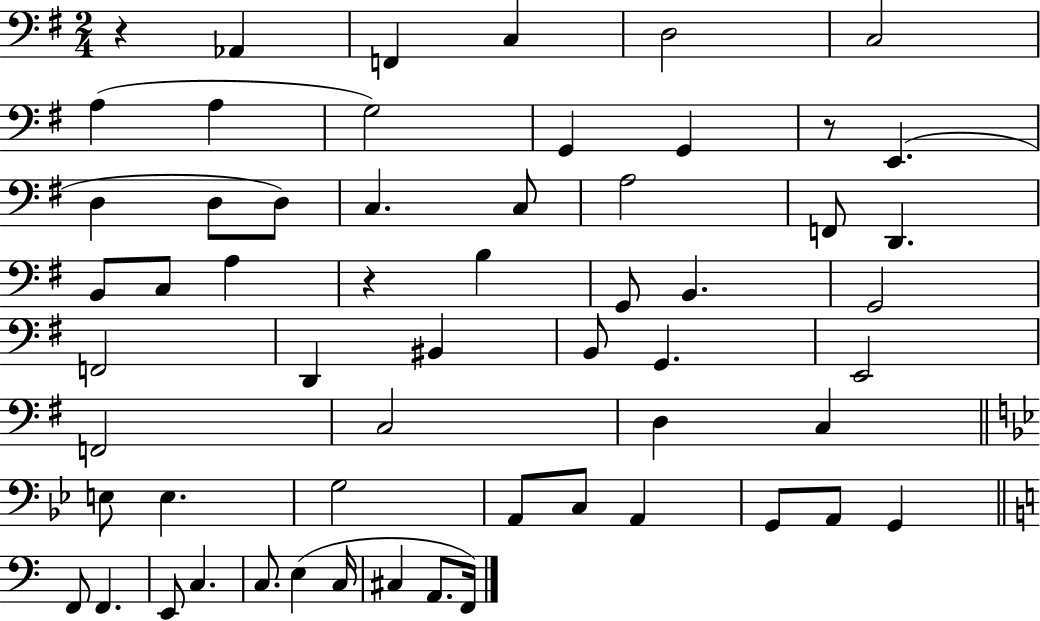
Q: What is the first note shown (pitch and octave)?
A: Ab2